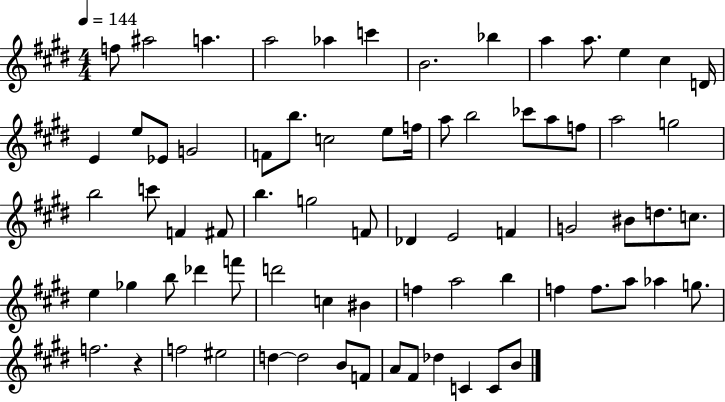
F5/e A#5/h A5/q. A5/h Ab5/q C6/q B4/h. Bb5/q A5/q A5/e. E5/q C#5/q D4/s E4/q E5/e Eb4/e G4/h F4/e B5/e. C5/h E5/e F5/s A5/e B5/h Cb6/e A5/e F5/e A5/h G5/h B5/h C6/e F4/q F#4/e B5/q. G5/h F4/e Db4/q E4/h F4/q G4/h B#4/e D5/e. C5/e. E5/q Gb5/q B5/e Db6/q F6/e D6/h C5/q B#4/q F5/q A5/h B5/q F5/q F5/e. A5/e Ab5/q G5/e. F5/h. R/q F5/h E#5/h D5/q D5/h B4/e F4/e A4/e F#4/e Db5/q C4/q C4/e B4/e